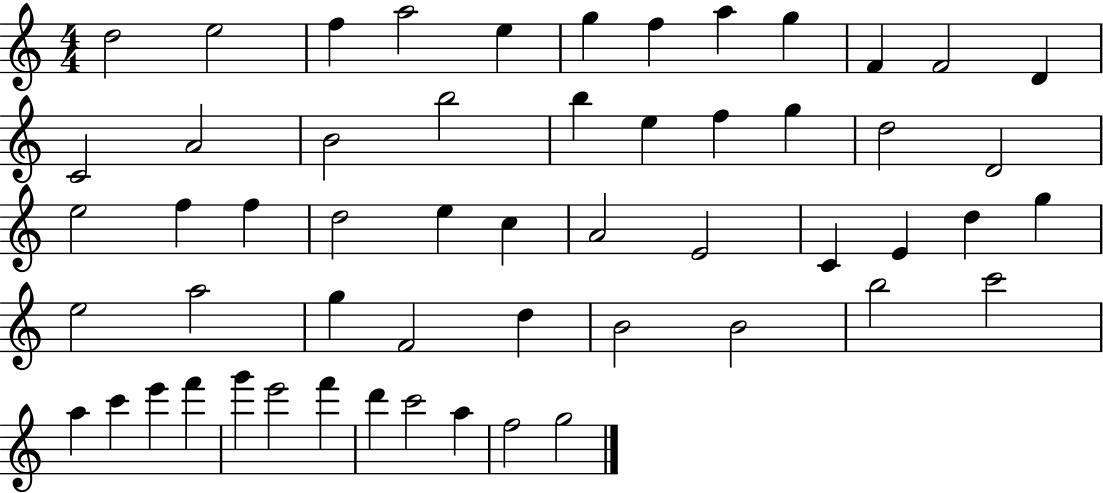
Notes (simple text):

D5/h E5/h F5/q A5/h E5/q G5/q F5/q A5/q G5/q F4/q F4/h D4/q C4/h A4/h B4/h B5/h B5/q E5/q F5/q G5/q D5/h D4/h E5/h F5/q F5/q D5/h E5/q C5/q A4/h E4/h C4/q E4/q D5/q G5/q E5/h A5/h G5/q F4/h D5/q B4/h B4/h B5/h C6/h A5/q C6/q E6/q F6/q G6/q E6/h F6/q D6/q C6/h A5/q F5/h G5/h